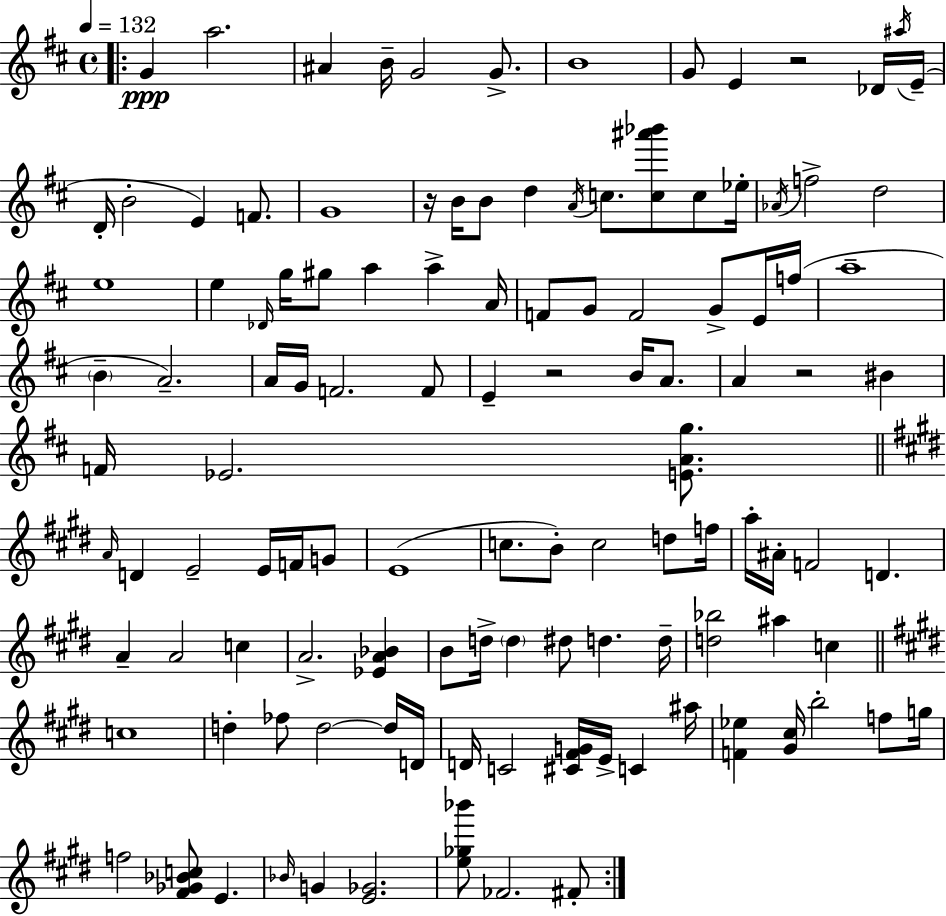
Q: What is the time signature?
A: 4/4